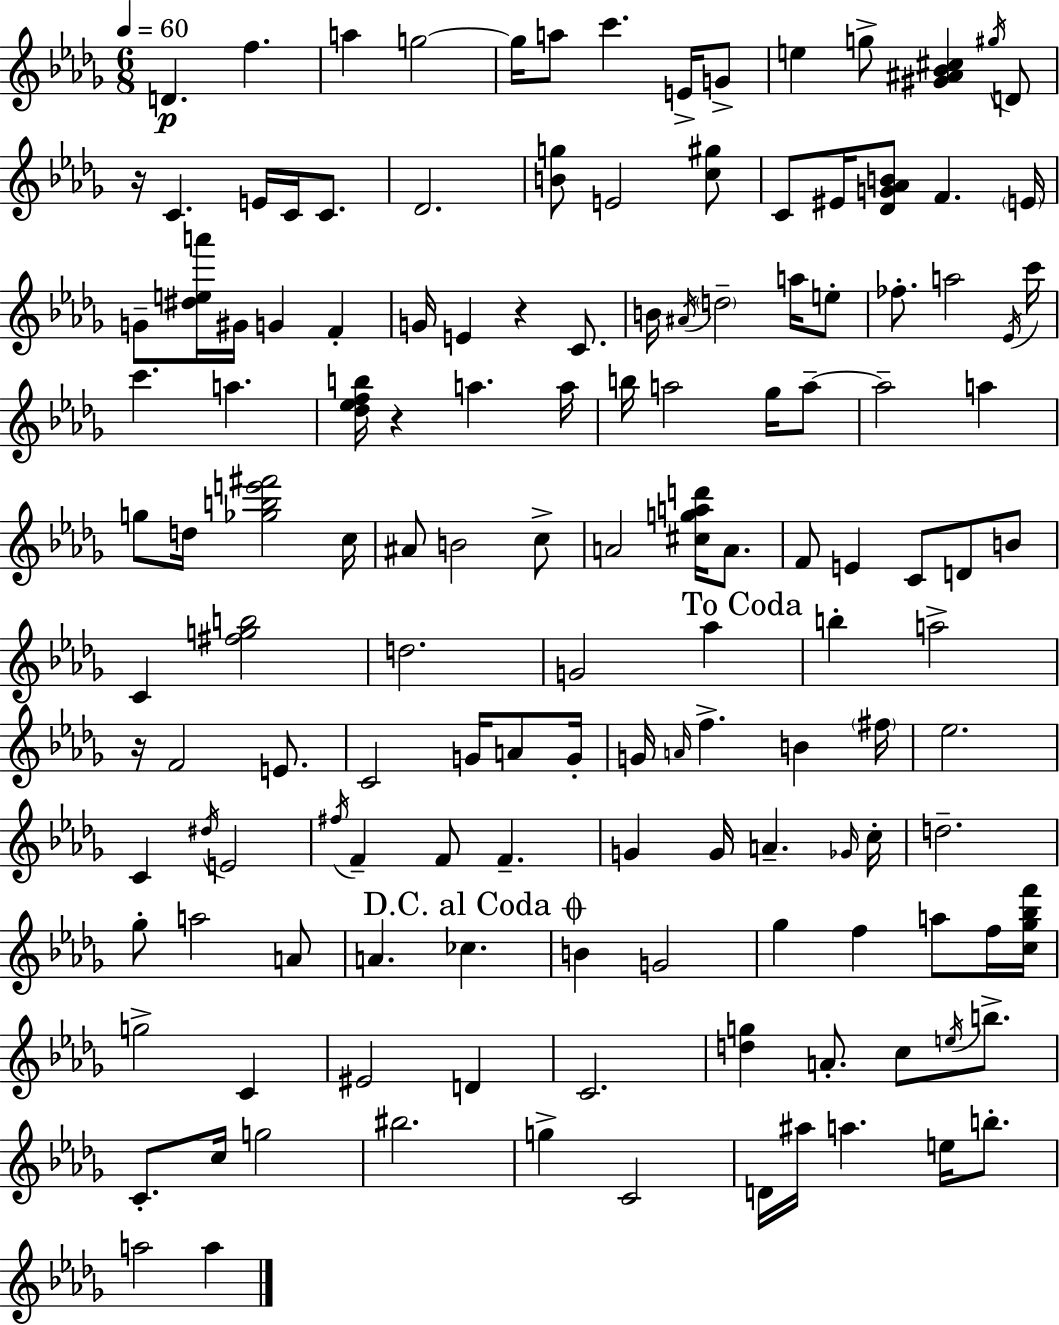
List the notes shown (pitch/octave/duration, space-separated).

D4/q. F5/q. A5/q G5/h G5/s A5/e C6/q. E4/s G4/e E5/q G5/e [G#4,A#4,Bb4,C#5]/q {G#5/s} D4/e R/s C4/q. E4/s C4/s C4/e. Db4/h. [B4,G5]/e E4/h [C5,G#5]/e C4/e E#4/s [Db4,G4,Ab4,B4]/e F4/q. E4/s G4/e [D#5,E5,A6]/s G#4/s G4/q F4/q G4/s E4/q R/q C4/e. B4/s {A#4/s} D5/h A5/s E5/e Fb5/e. A5/h {Eb4/s} C6/s C6/q. A5/q. [Db5,Eb5,F5,B5]/s R/q A5/q. A5/s B5/s A5/h Gb5/s A5/e A5/h A5/q G5/e D5/s [Gb5,B5,E6,F#6]/h C5/s A#4/e B4/h C5/e A4/h [C#5,G5,A5,D6]/s A4/e. F4/e E4/q C4/e D4/e B4/e C4/q [F#5,G5,B5]/h D5/h. G4/h Ab5/q B5/q A5/h R/s F4/h E4/e. C4/h G4/s A4/e G4/s G4/s {A4/s} F5/q. B4/q F#5/s Eb5/h. C4/q {D#5/s} E4/h {F#5/s} F4/q F4/e F4/q. G4/q G4/s A4/q. {Gb4/s} C5/s D5/h. Gb5/e A5/h A4/e A4/q. Cb5/q. B4/q G4/h Gb5/q F5/q A5/e F5/s [C5,Gb5,Bb5,F6]/s G5/h C4/q E#4/h D4/q C4/h. [D5,G5]/q A4/e. C5/e {E5/s} B5/e. C4/e. C5/s G5/h B#5/h. G5/q C4/h D4/s A#5/s A5/q. E5/s B5/e. A5/h A5/q